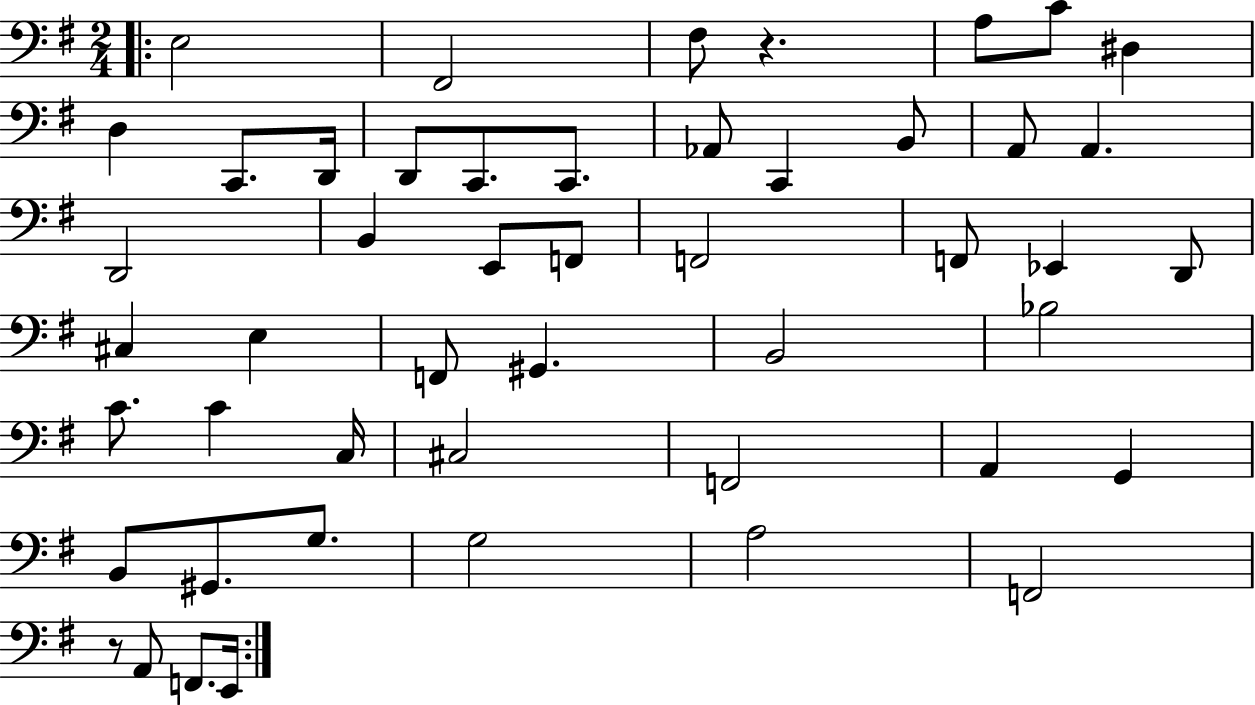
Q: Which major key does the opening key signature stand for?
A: G major